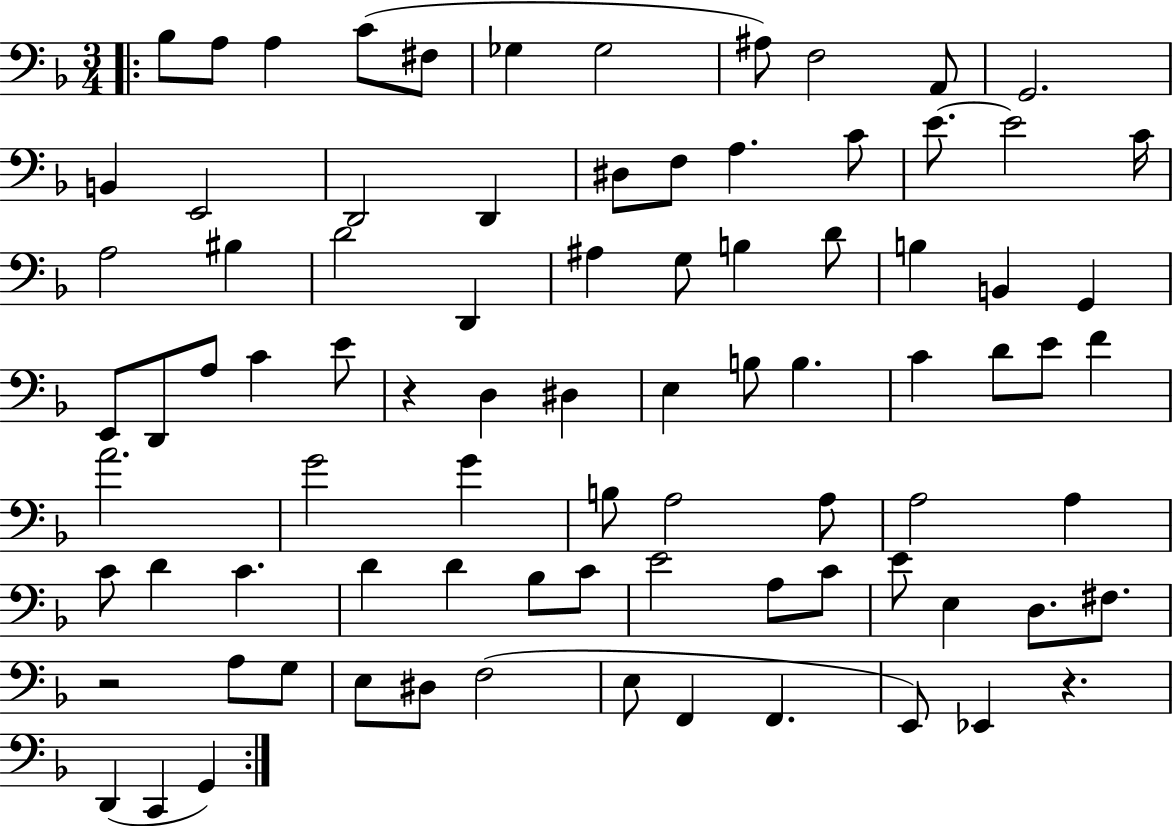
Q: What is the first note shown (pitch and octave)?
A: Bb3